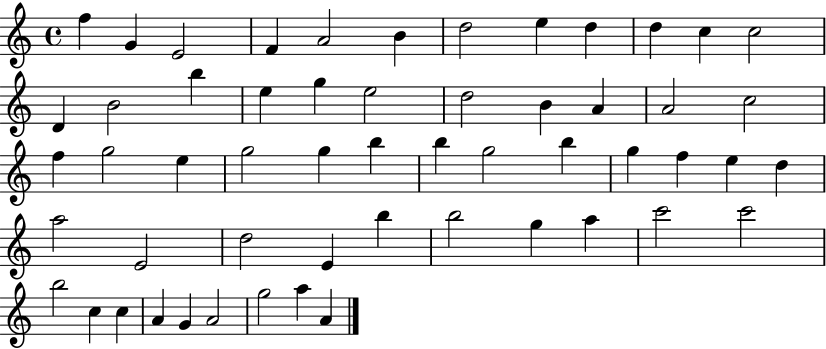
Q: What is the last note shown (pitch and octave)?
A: A4